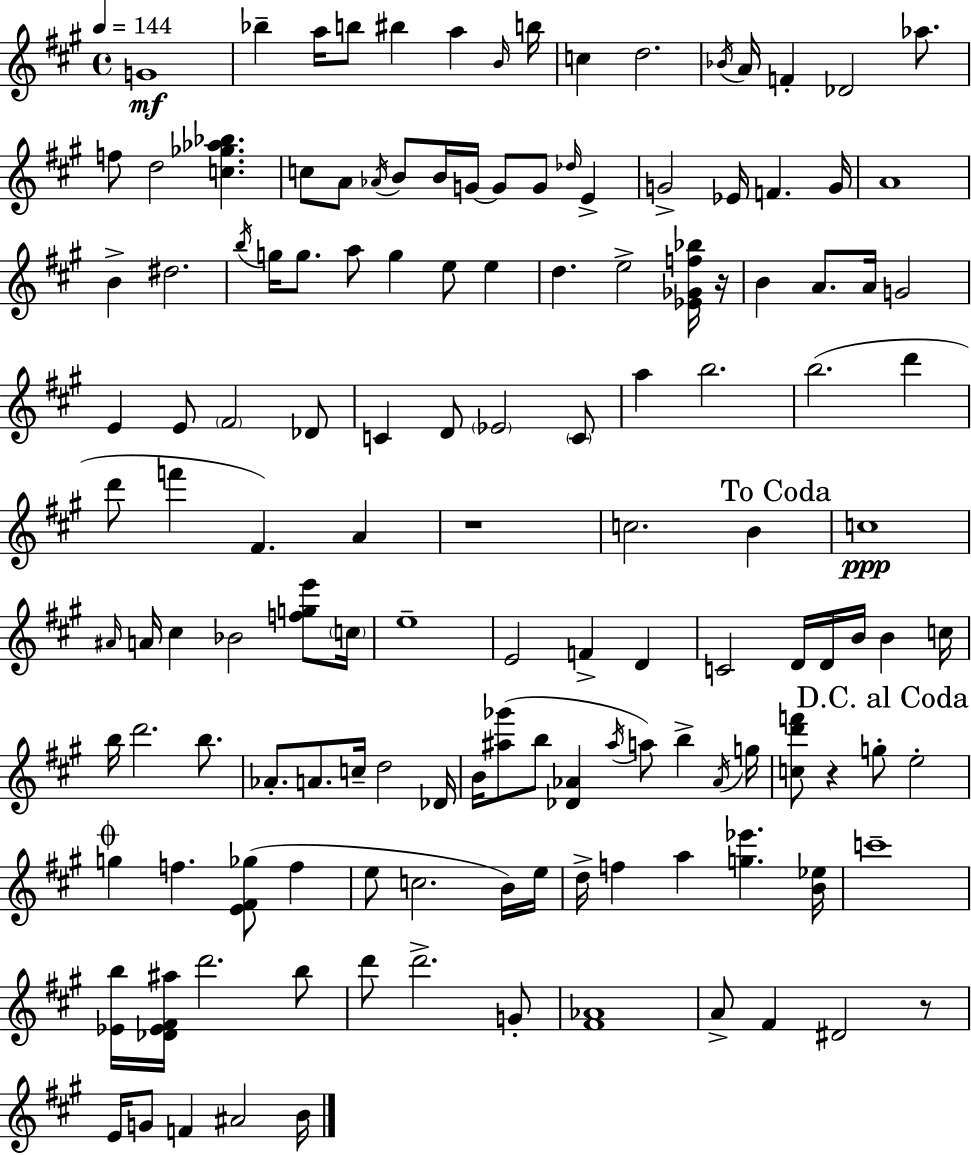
X:1
T:
M:C
L:1/8
Q:1/4=144
K:A
!mf!=G8 | !tenuto!_b2 a/2 =b ^b2 a2 {=B/2} =b/2 | =c2 d6 | {/_B/2} A/2 .=F2 _D4 _a3/2 |
=f d4 [=c_g_a_b]3 | =c A {/_A/2} B B/2 =G/2- =G =G {_d/2} !accent!E2 | !accent!=G4 _E/2 =F3 =G/2 | A8 |
!accent!B2 ^d6 | {/b/2} =g/2 =g3/2 a =g2 e e2 | d3 !accent!e4 [_E_G=f_b]/2 z/2 | B2 A3/2 A/2 =G4 |
E2 E F4 _D | =C2 D _E4 =C | a2 b6 | (b6 d'2 |
d' =f'2 ^F3) A2 | z8 | =c6 B2 "^To Coda"| !ppp!=c8 |
{^A/2} =A/2 c2 _B4 [=f=ge'] =c/2 | !tenuto!e8 | E4 !accent!=F2 D2 | =C4 D/2 D/2 B/2 B2 =c/2 |
b/2 d'6 b3/2 | ._A3/2 =A3/2 !tenuto!=c/2 d4 _D/2 | B/2 ([^a_g'] b [_D_A]2 {/^a/2} =a) !accent!b2 {/_A/2} =g/2 | [=cd'=f'] z2 .=g .e4 "^D.C. al Coda"|
!coda!=g2 =f3 ([E^F_g] =f2 | e =c6 B/2) e/2 | !accent!d/2 =f2 a2 [=g_e']3 [B_e]/2 | !tenuto!=c'8 |
[_Eb]/2 [_D_EF^a]/2 =d'6 b | d' !accent!d'6 .=G | [F_A]8 | !accent!A F2 ^D4 z |
E/2 =G =F2 ^A4 B/2 |]